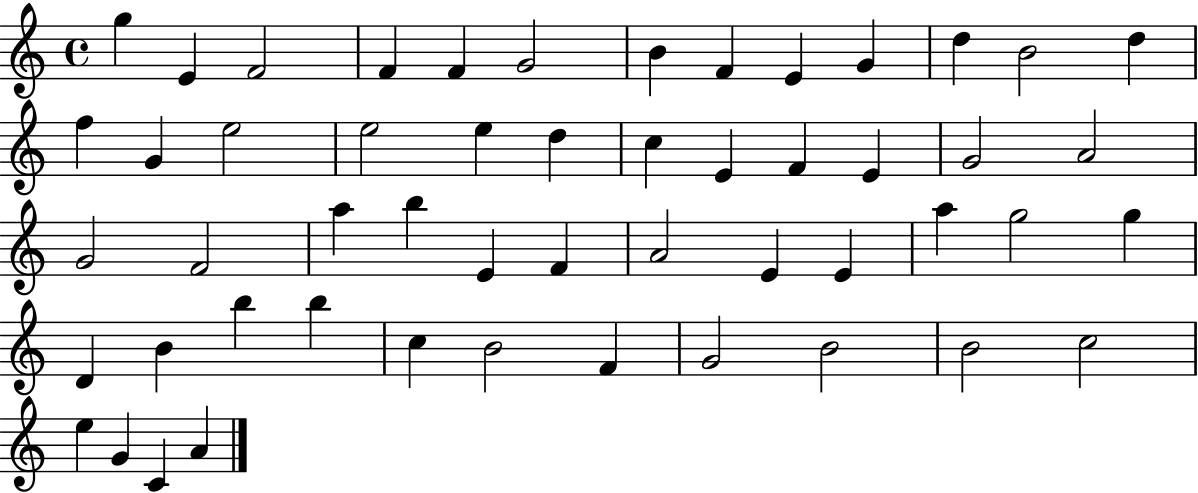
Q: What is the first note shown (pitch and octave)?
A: G5